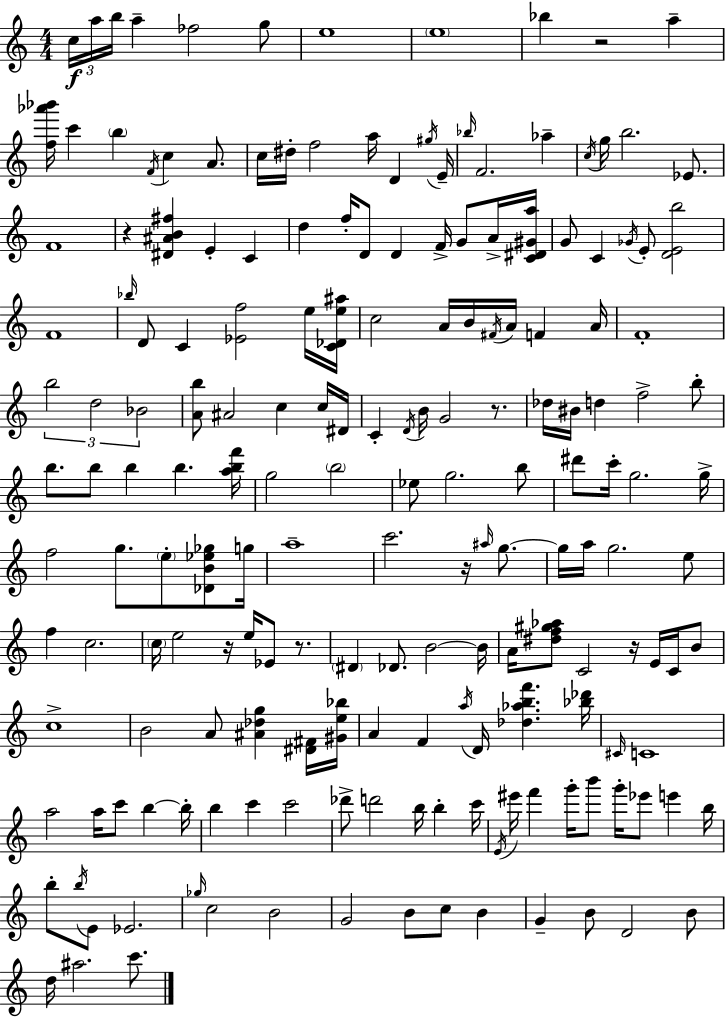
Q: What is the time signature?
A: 4/4